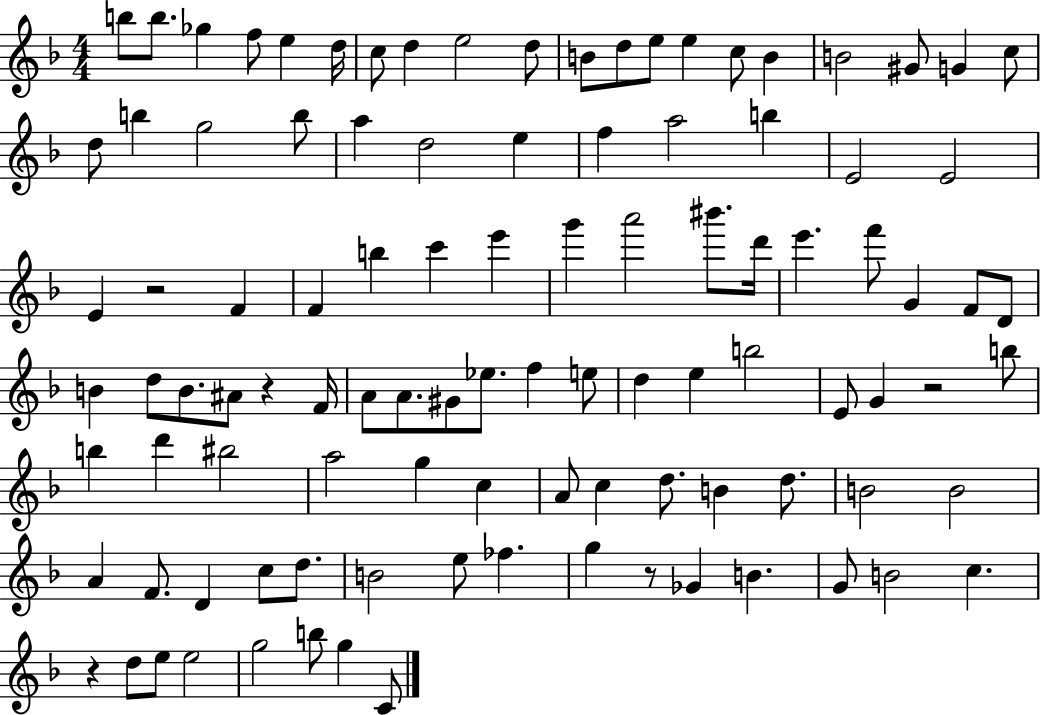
B5/e B5/e. Gb5/q F5/e E5/q D5/s C5/e D5/q E5/h D5/e B4/e D5/e E5/e E5/q C5/e B4/q B4/h G#4/e G4/q C5/e D5/e B5/q G5/h B5/e A5/q D5/h E5/q F5/q A5/h B5/q E4/h E4/h E4/q R/h F4/q F4/q B5/q C6/q E6/q G6/q A6/h B#6/e. D6/s E6/q. F6/e G4/q F4/e D4/e B4/q D5/e B4/e. A#4/e R/q F4/s A4/e A4/e. G#4/e Eb5/e. F5/q E5/e D5/q E5/q B5/h E4/e G4/q R/h B5/e B5/q D6/q B#5/h A5/h G5/q C5/q A4/e C5/q D5/e. B4/q D5/e. B4/h B4/h A4/q F4/e. D4/q C5/e D5/e. B4/h E5/e Fb5/q. G5/q R/e Gb4/q B4/q. G4/e B4/h C5/q. R/q D5/e E5/e E5/h G5/h B5/e G5/q C4/e